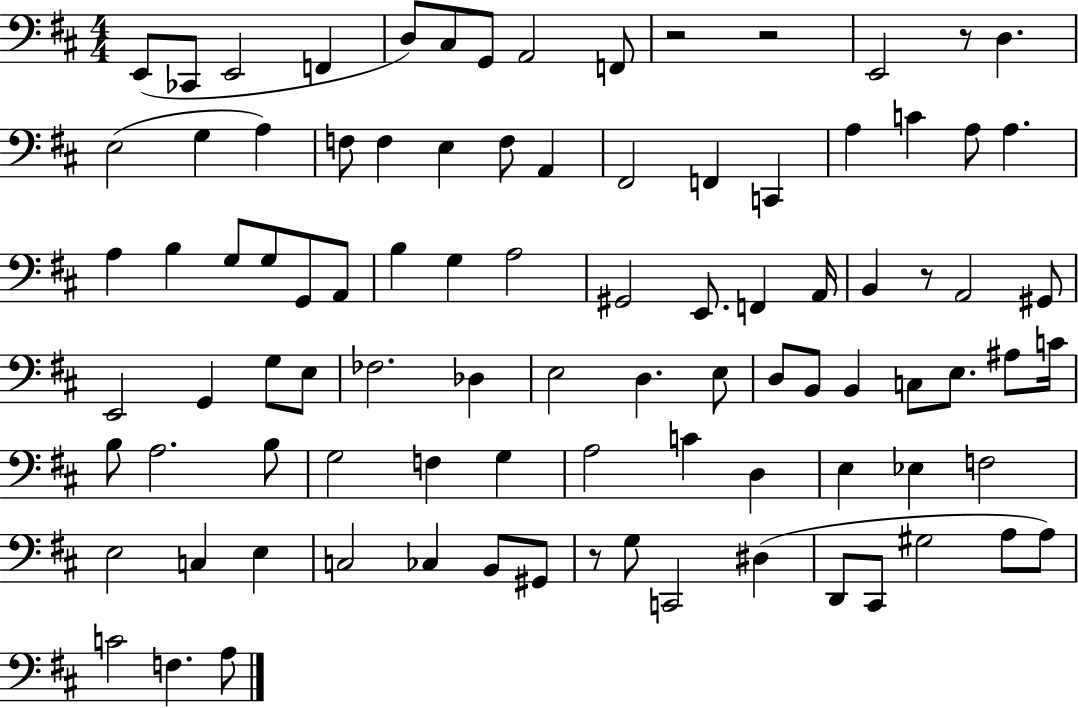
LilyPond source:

{
  \clef bass
  \numericTimeSignature
  \time 4/4
  \key d \major
  e,8( ces,8 e,2 f,4 | d8) cis8 g,8 a,2 f,8 | r2 r2 | e,2 r8 d4. | \break e2( g4 a4) | f8 f4 e4 f8 a,4 | fis,2 f,4 c,4 | a4 c'4 a8 a4. | \break a4 b4 g8 g8 g,8 a,8 | b4 g4 a2 | gis,2 e,8. f,4 a,16 | b,4 r8 a,2 gis,8 | \break e,2 g,4 g8 e8 | fes2. des4 | e2 d4. e8 | d8 b,8 b,4 c8 e8. ais8 c'16 | \break b8 a2. b8 | g2 f4 g4 | a2 c'4 d4 | e4 ees4 f2 | \break e2 c4 e4 | c2 ces4 b,8 gis,8 | r8 g8 c,2 dis4( | d,8 cis,8 gis2 a8 a8) | \break c'2 f4. a8 | \bar "|."
}